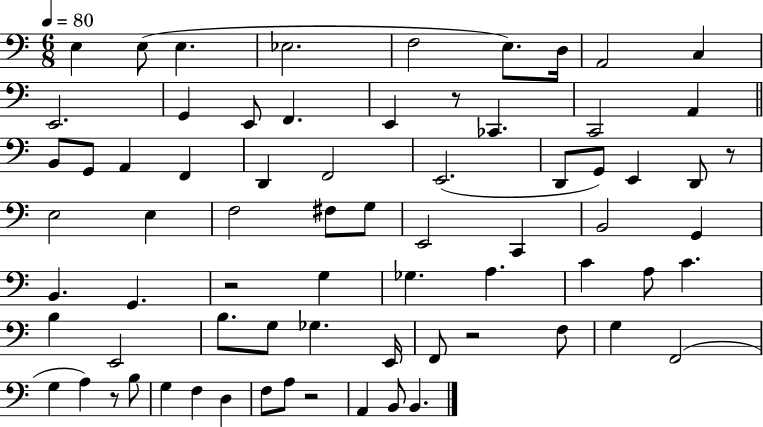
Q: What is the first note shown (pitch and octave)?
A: E3